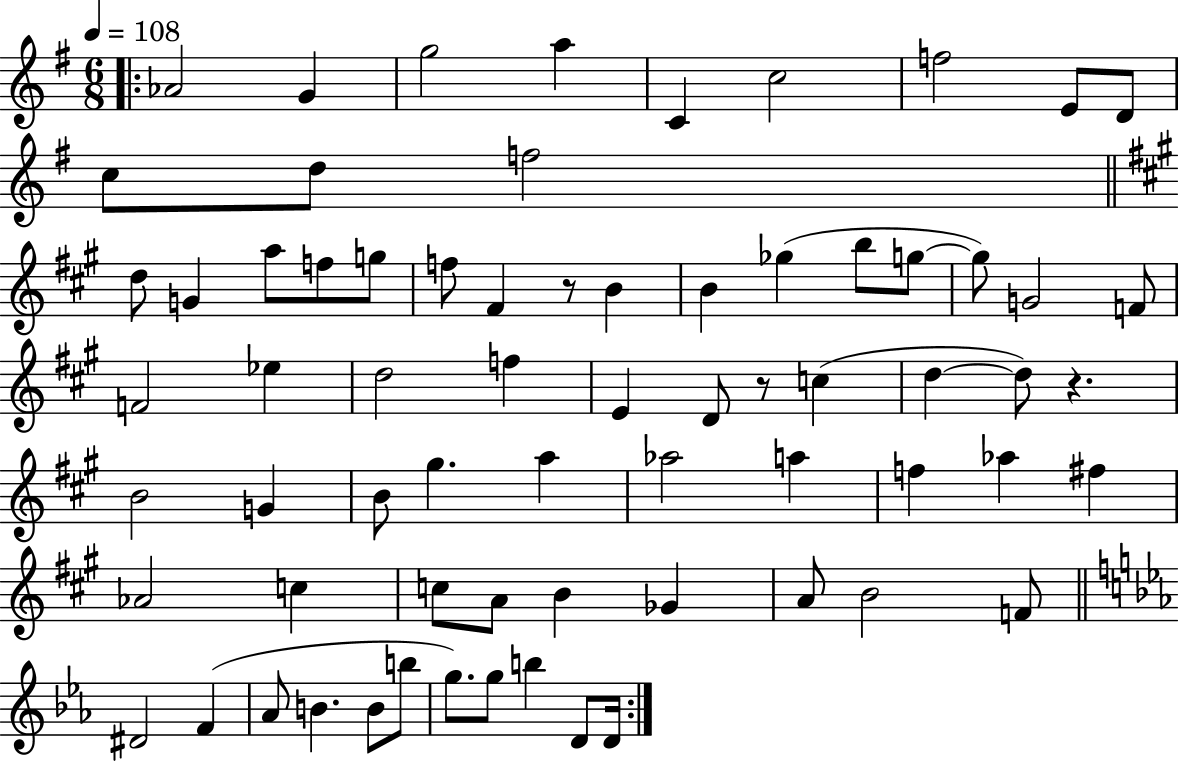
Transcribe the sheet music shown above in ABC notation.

X:1
T:
M:6/8
L:1/8
Q:1/4=108
K:G
|: _A4 G2 | g4 a2 | C2 c4 | =f4 E D |
c d =f4 ||
K:A
d =G2 a =f =g | =f ^F2 z B2 | B2 (_g2 b =g- | =g) =G4 =F |
=F4 _e2 | d4 =f2 | E2 D z (=c2 | d2- d) z3 |
B4 =G2 | B g3 a2 | _a4 =a2 | =f2 _a2 ^f2 |
_A4 =c2 | =c A B2 _G2 | A B4 =F ||
K:Cm
^D4 (F2 | A =B3 =B =b | g3/2) g =b2 D D/2 :|